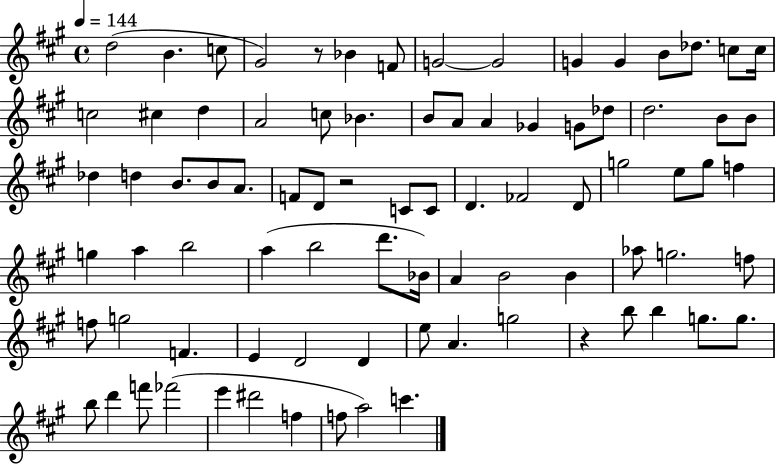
X:1
T:
M:C
L:1/8
Q:1/4=144
K:A
(d4 B3 =c | G4) z _B2 =F | =G4- =G4 | =G2 =G2 B _d3/2 =c =c/2 |
=c4 ^c2 d2 | A4 =c _B3 | B A A2 _G2 =G _d | d6 B B |
_d2 =d2 B3/2 B A3/2 | =F D z4 =C =C | D3 _F4 D | =g4 e =g =f2 |
=g2 a2 b4 | (a2 b4 d'3/2 _B/2) | A2 B4 B2 | _a =g6 =f |
=f =g4 =F3 | E2 D4 D2 | e A3 =g4 | z2 b b2 =g3/2 =g3/2 |
b d'2 =f' (_f'4 | e'2 ^d'4 =f2 | =f a4) =c'3 |]